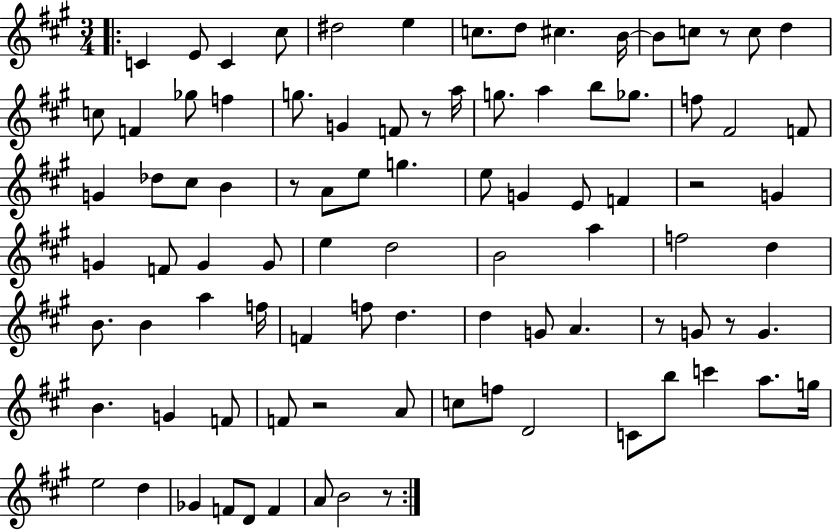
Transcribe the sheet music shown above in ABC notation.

X:1
T:
M:3/4
L:1/8
K:A
|: =C2 E =C2 ^c | ^d4 e2 | =c3/2 d ^c3 B/2- | B =c z =c d2 |
=c =F2 _g =f2 | =g3/2 =G2 =F z a/2 | =g3/2 a2 b _g3/2 | =f ^F4 =F |
=G2 _d c B2 | z A e =g3 | e =G2 E =F2 | z4 =G2 |
=G2 =F =G2 =G | e2 d4 | B4 a2 | =f4 d2 |
B3/2 B2 a2 =f/2 | =F2 =f d3 | d2 =G A3 | z =G z =G3 |
B3 =G2 =F | =F z4 A | =c =f D4 | =C b =c'2 a3/2 =g/2 |
e4 d2 | _G2 =F D =F2 | A B4 z :|